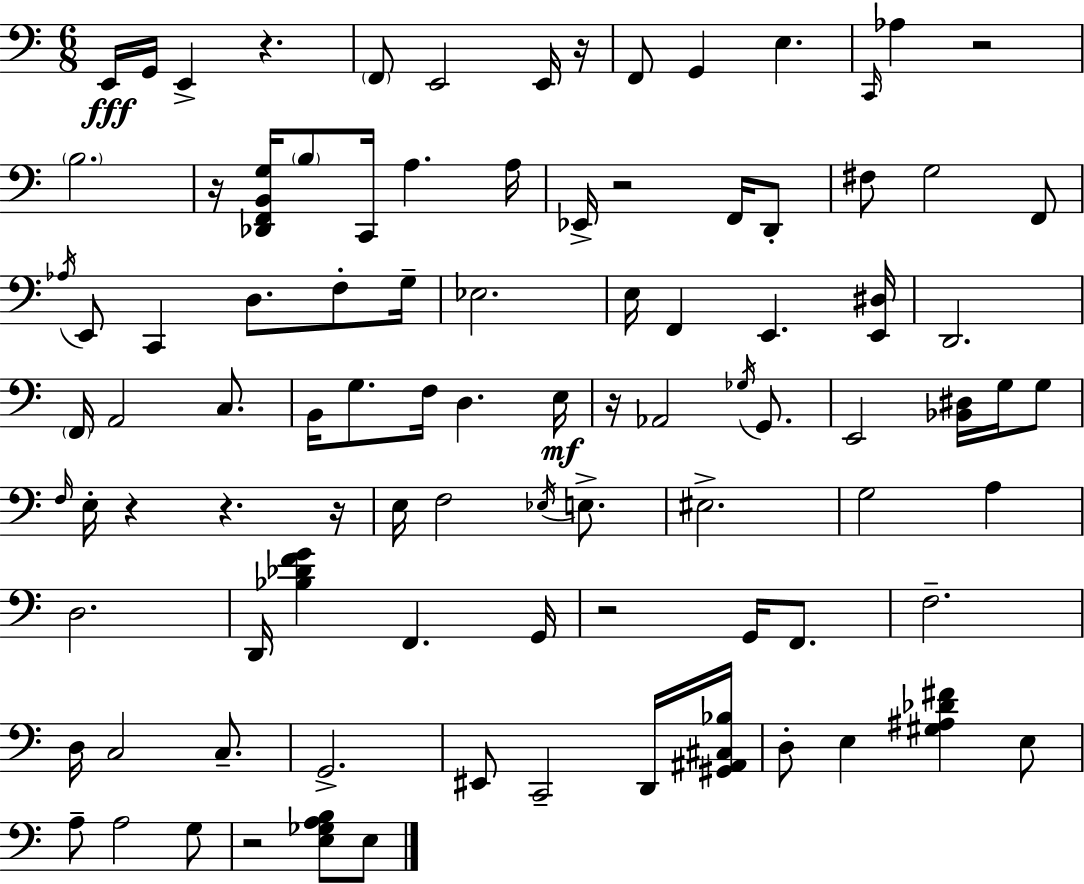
E2/s G2/s E2/q R/q. F2/e E2/h E2/s R/s F2/e G2/q E3/q. {C2/s} Ab3/q R/h B3/h. R/s [Db2,F2,B2,G3]/s B3/e C2/s A3/q. A3/s Eb2/s R/h F2/s D2/e F#3/e G3/h F2/e {Ab3/s} E2/e C2/q D3/e. F3/e G3/s Eb3/h. E3/s F2/q E2/q. [E2,D#3]/s D2/h. F2/s A2/h C3/e. B2/s G3/e. F3/s D3/q. E3/s R/s Ab2/h {Gb3/s} G2/e. E2/h [Bb2,D#3]/s G3/s G3/e {F3/s} E3/s R/q R/q. R/s E3/s F3/h {Eb3/s} E3/e. E#3/h. G3/h A3/q D3/h. D2/s [Bb3,Db4,F4,G4]/q F2/q. G2/s R/h G2/s F2/e. F3/h. D3/s C3/h C3/e. G2/h. E#2/e C2/h D2/s [G#2,A#2,C#3,Bb3]/s D3/e E3/q [G#3,A#3,Db4,F#4]/q E3/e A3/e A3/h G3/e R/h [E3,Gb3,A3,B3]/e E3/e